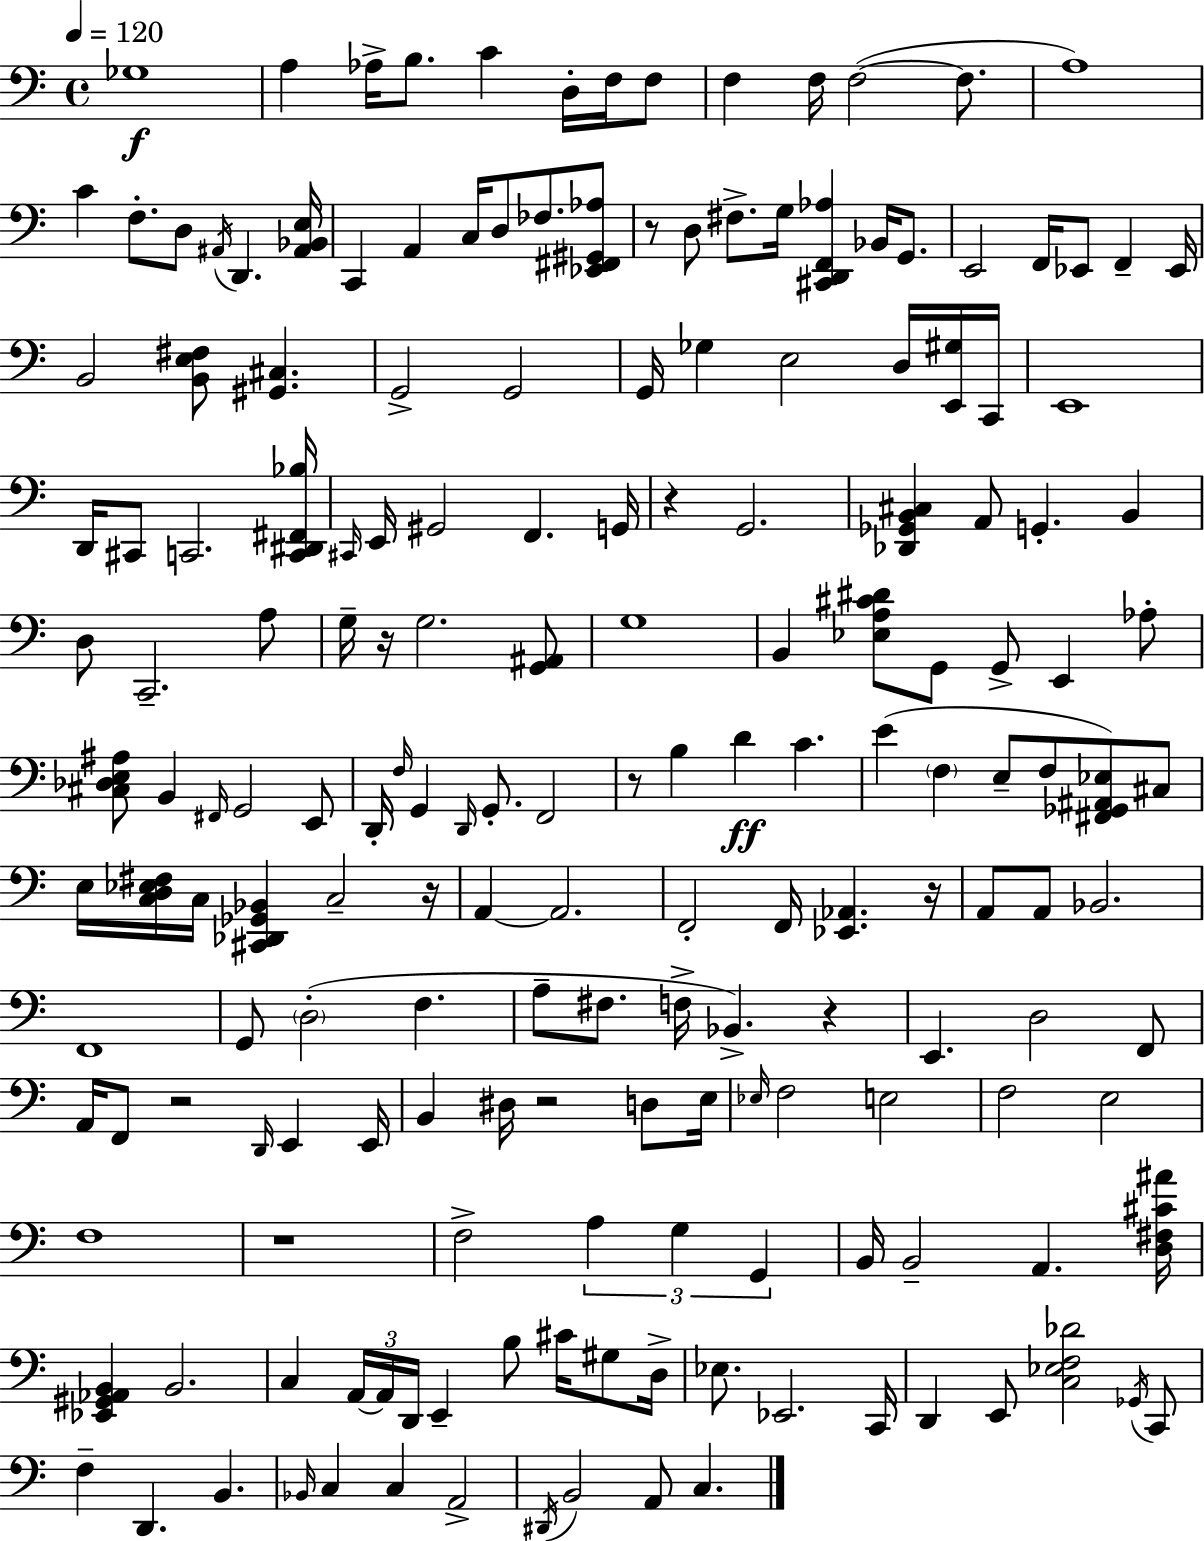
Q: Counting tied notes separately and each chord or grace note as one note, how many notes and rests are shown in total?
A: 182